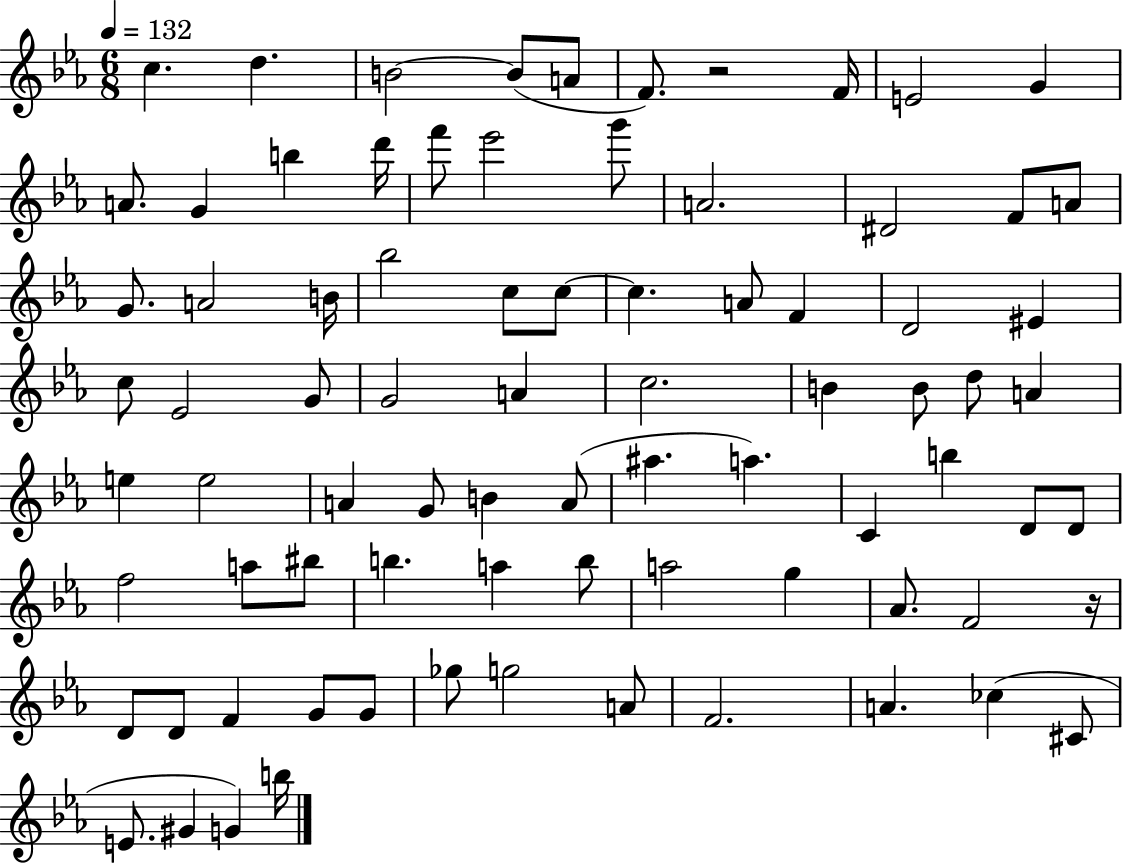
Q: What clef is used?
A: treble